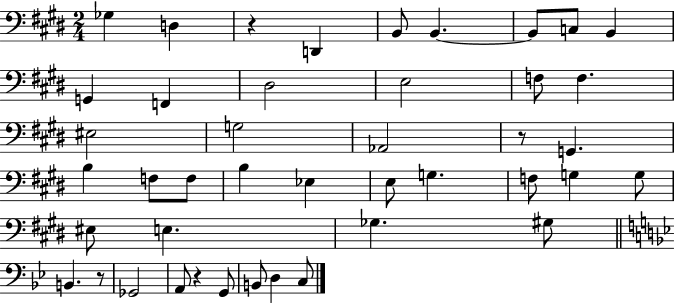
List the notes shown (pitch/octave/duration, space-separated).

Gb3/q D3/q R/q D2/q B2/e B2/q. B2/e C3/e B2/q G2/q F2/q D#3/h E3/h F3/e F3/q. E#3/h G3/h Ab2/h R/e G2/q. B3/q F3/e F3/e B3/q Eb3/q E3/e G3/q. F3/e G3/q G3/e E#3/e E3/q. Gb3/q. G#3/e B2/q. R/e Gb2/h A2/e R/q G2/e B2/e D3/q C3/e